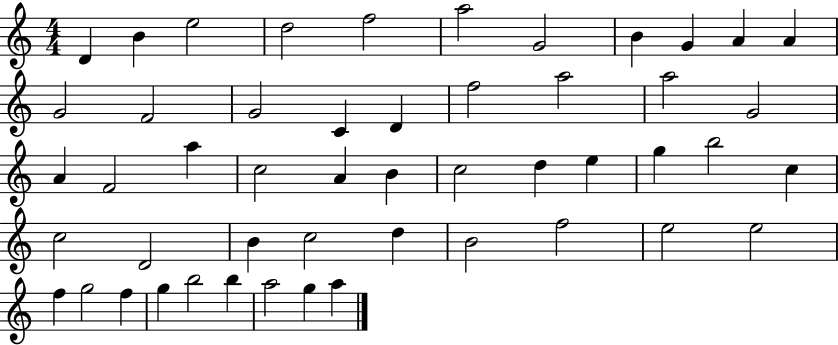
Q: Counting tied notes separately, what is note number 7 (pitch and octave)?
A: G4